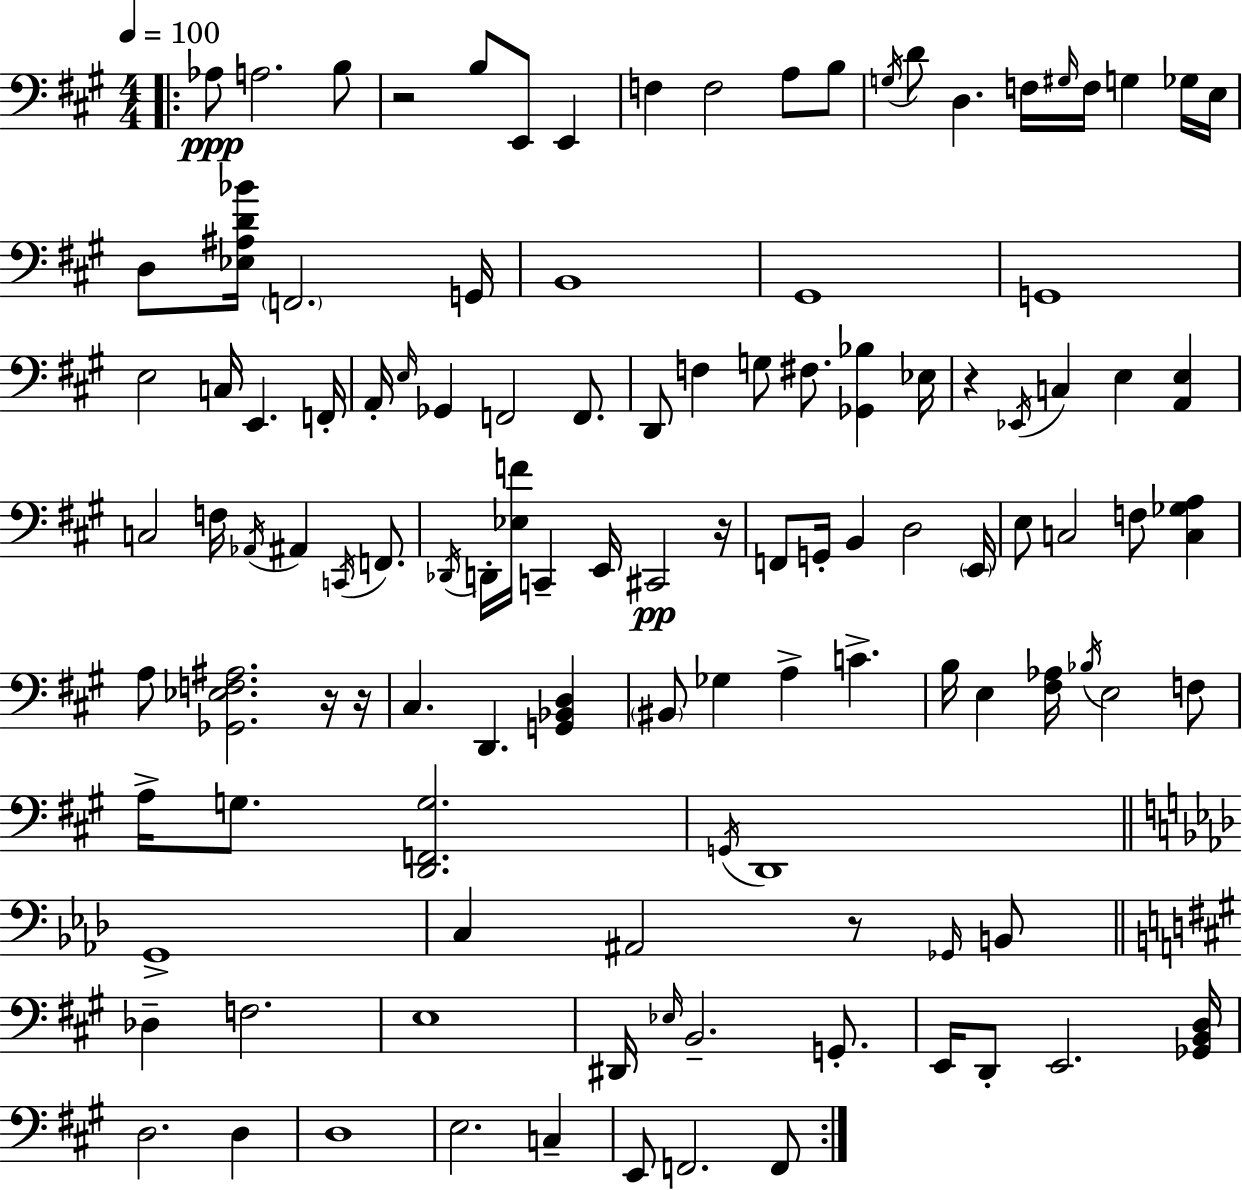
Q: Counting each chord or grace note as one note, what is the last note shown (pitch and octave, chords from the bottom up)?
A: F2